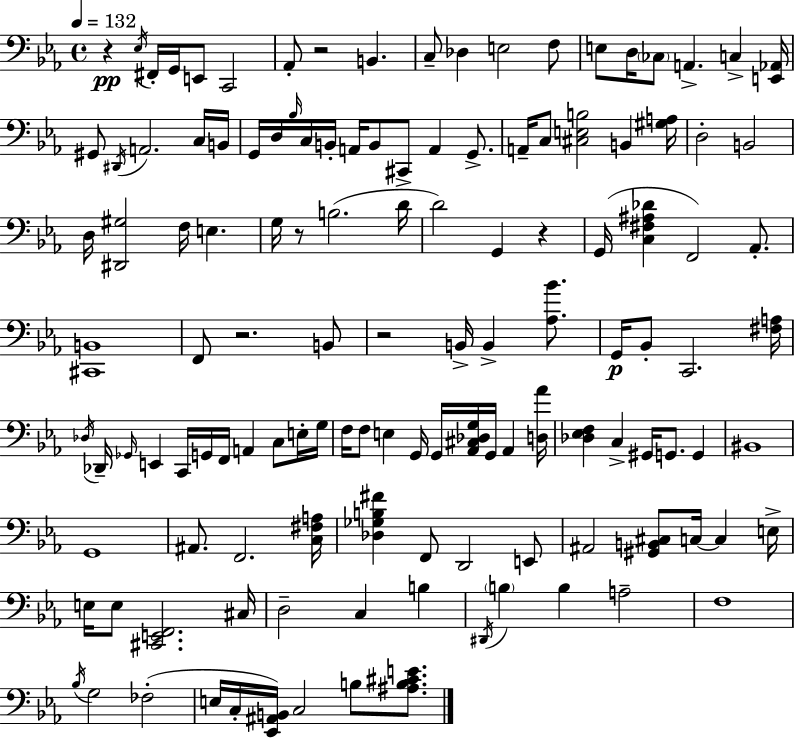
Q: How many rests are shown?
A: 6